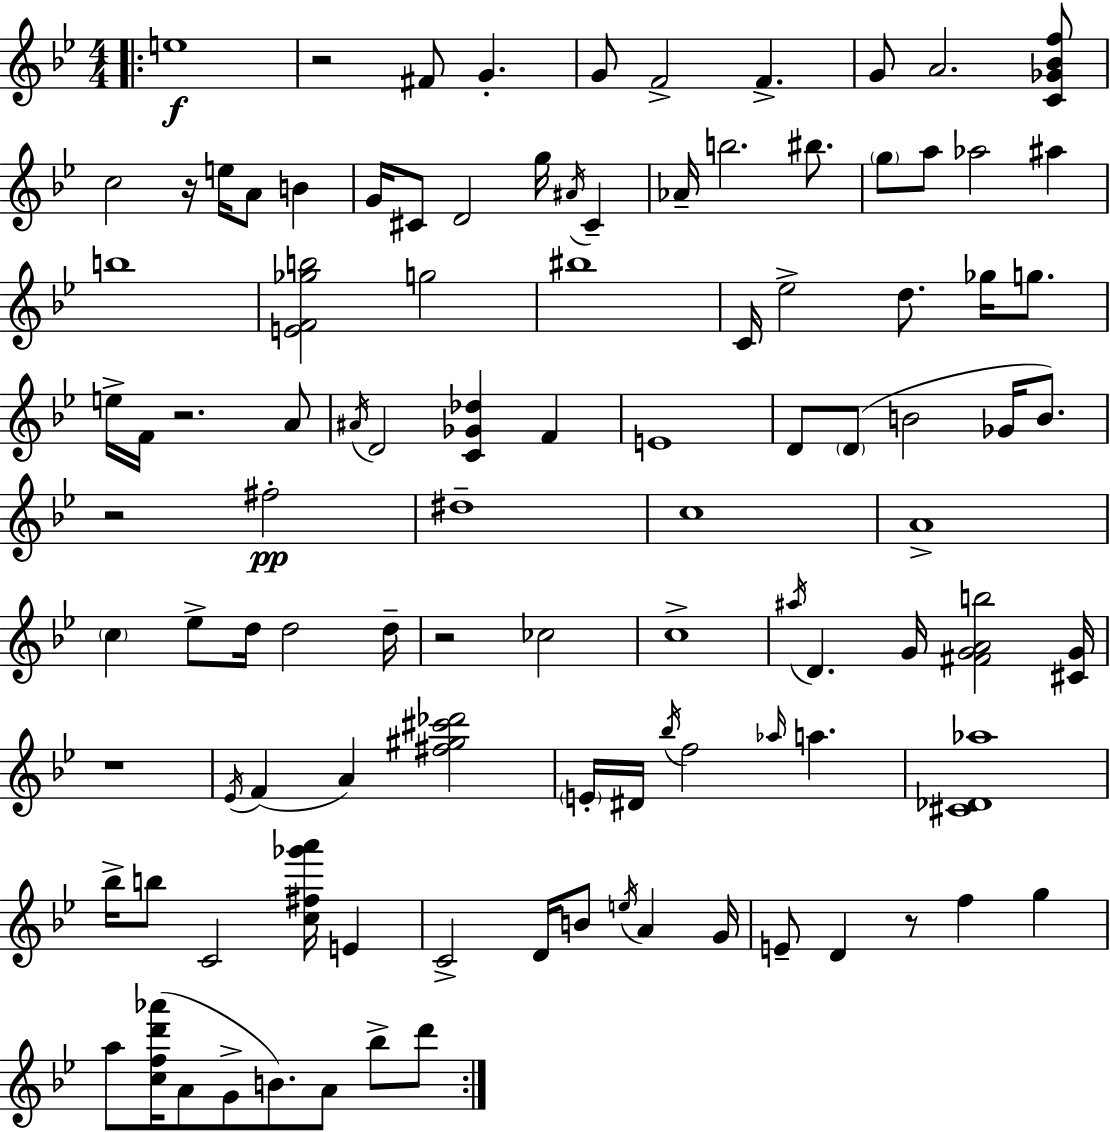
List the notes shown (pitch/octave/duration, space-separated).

E5/w R/h F#4/e G4/q. G4/e F4/h F4/q. G4/e A4/h. [C4,Gb4,Bb4,F5]/e C5/h R/s E5/s A4/e B4/q G4/s C#4/e D4/h G5/s {A#4/s} C#4/q Ab4/s B5/h. B#5/e. G5/e A5/e Ab5/h A#5/q B5/w [E4,F4,Gb5,B5]/h G5/h B#5/w C4/s Eb5/h D5/e. Gb5/s G5/e. E5/s F4/s R/h. A4/e {A#4/s} D4/h [C4,Gb4,Db5]/q F4/q E4/w D4/e D4/e B4/h Gb4/s B4/e. R/h F#5/h D#5/w C5/w A4/w C5/q Eb5/e D5/s D5/h D5/s R/h Cb5/h C5/w {A#5/s} D4/q. G4/s [F#4,G4,A4,B5]/h [C#4,G4]/s R/w {Eb4/s} F4/q A4/q [F#5,G#5,C#6,Db6]/h E4/s D#4/s {Bb5/s} F5/h {Ab5/s} A5/q. [C#4,Db4,Ab5]/w Bb5/s B5/e C4/h [C5,F#5,Gb6,A6]/s E4/q C4/h D4/s B4/e {E5/s} A4/q G4/s E4/e D4/q R/e F5/q G5/q A5/e [C5,F5,D6,Ab6]/s A4/e G4/e B4/e. A4/e Bb5/e D6/e